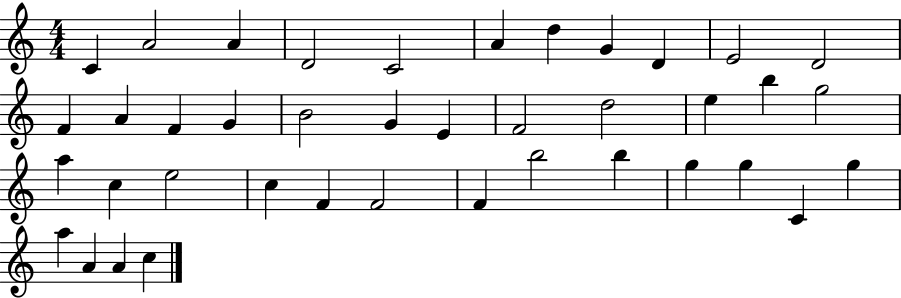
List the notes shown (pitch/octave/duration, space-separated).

C4/q A4/h A4/q D4/h C4/h A4/q D5/q G4/q D4/q E4/h D4/h F4/q A4/q F4/q G4/q B4/h G4/q E4/q F4/h D5/h E5/q B5/q G5/h A5/q C5/q E5/h C5/q F4/q F4/h F4/q B5/h B5/q G5/q G5/q C4/q G5/q A5/q A4/q A4/q C5/q